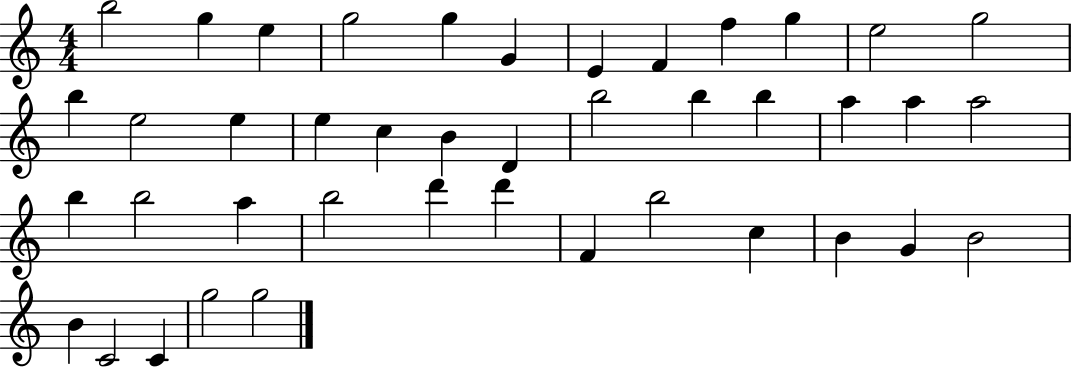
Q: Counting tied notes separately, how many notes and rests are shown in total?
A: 42